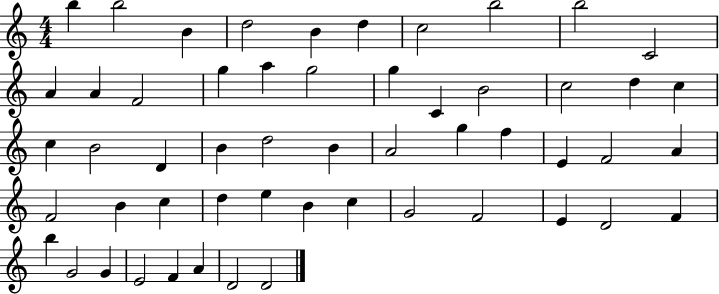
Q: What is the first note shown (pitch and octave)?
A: B5